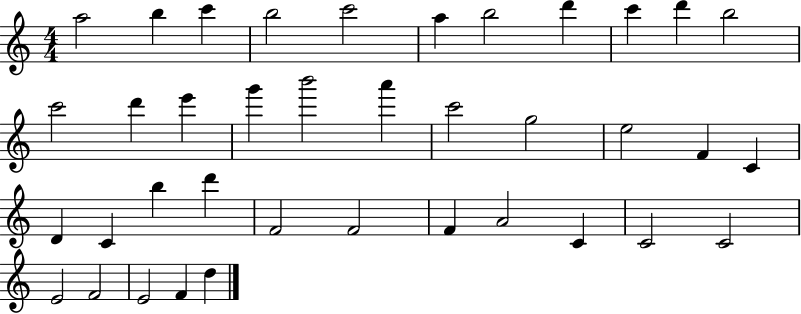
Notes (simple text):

A5/h B5/q C6/q B5/h C6/h A5/q B5/h D6/q C6/q D6/q B5/h C6/h D6/q E6/q G6/q B6/h A6/q C6/h G5/h E5/h F4/q C4/q D4/q C4/q B5/q D6/q F4/h F4/h F4/q A4/h C4/q C4/h C4/h E4/h F4/h E4/h F4/q D5/q